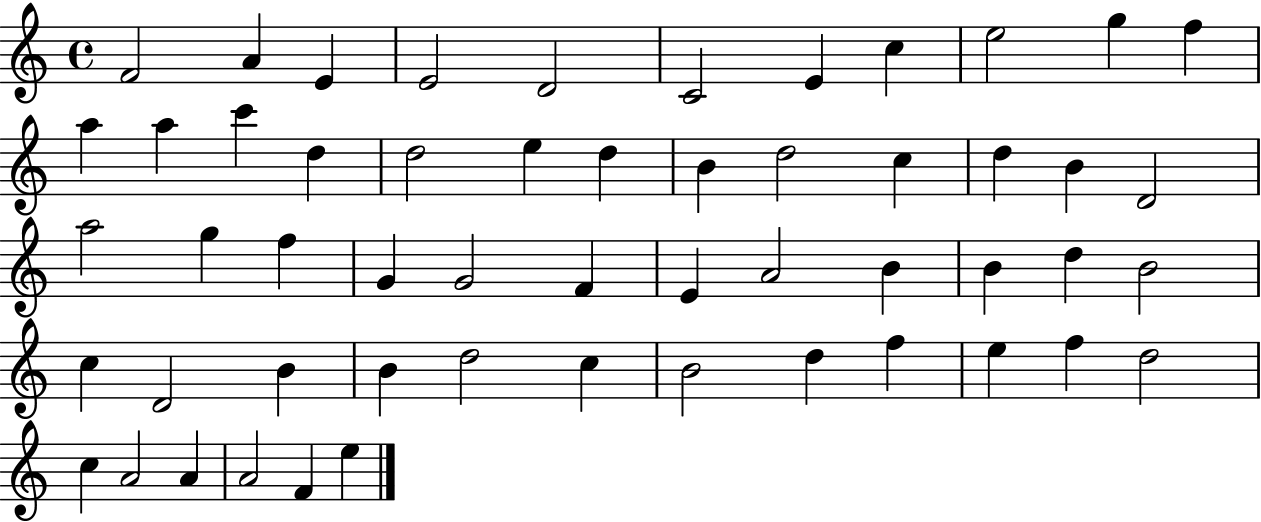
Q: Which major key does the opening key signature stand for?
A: C major